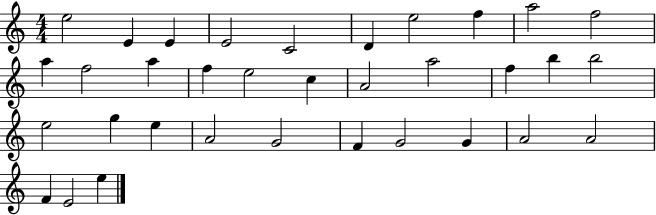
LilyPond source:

{
  \clef treble
  \numericTimeSignature
  \time 4/4
  \key c \major
  e''2 e'4 e'4 | e'2 c'2 | d'4 e''2 f''4 | a''2 f''2 | \break a''4 f''2 a''4 | f''4 e''2 c''4 | a'2 a''2 | f''4 b''4 b''2 | \break e''2 g''4 e''4 | a'2 g'2 | f'4 g'2 g'4 | a'2 a'2 | \break f'4 e'2 e''4 | \bar "|."
}